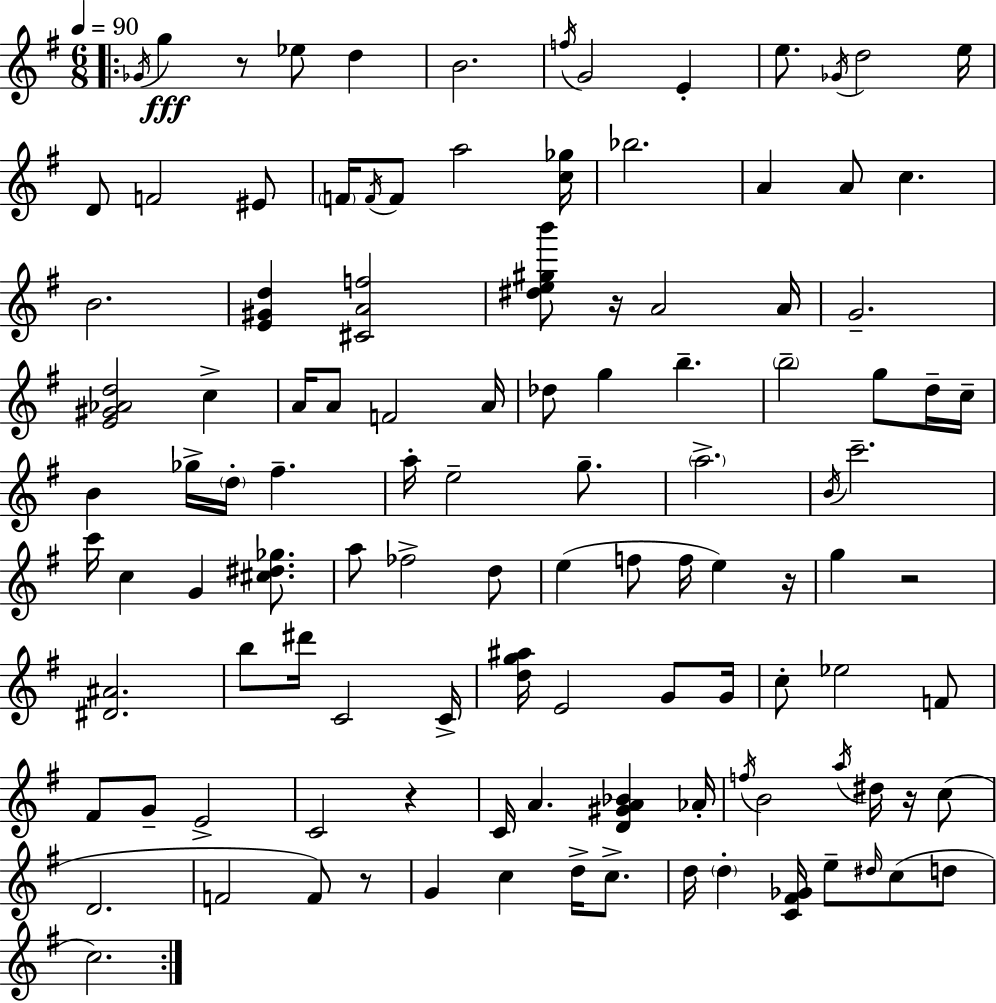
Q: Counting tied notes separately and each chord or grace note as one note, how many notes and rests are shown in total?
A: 113